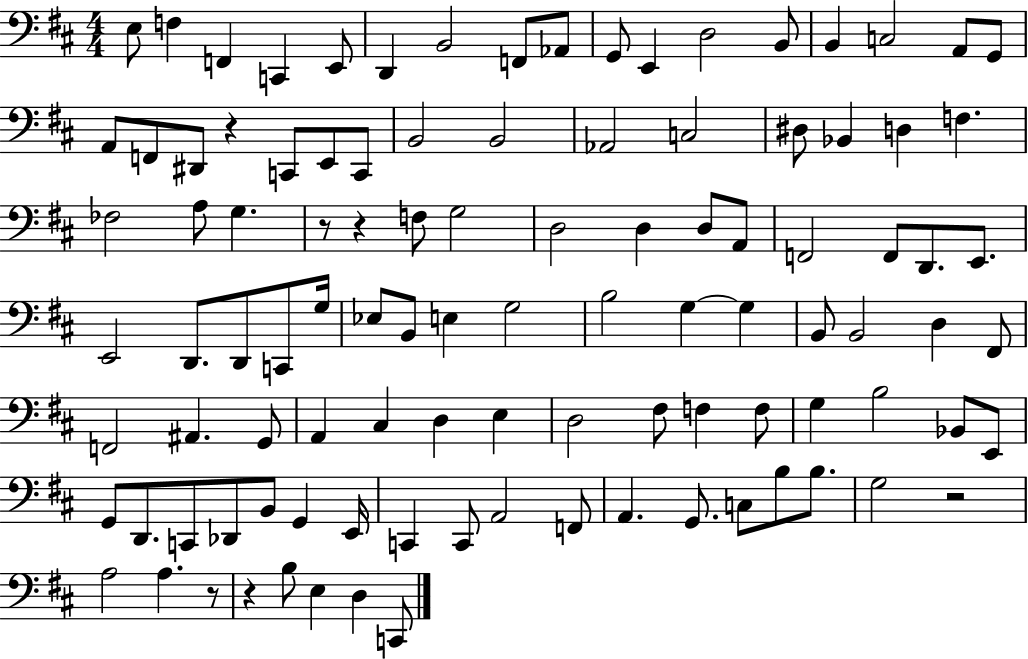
X:1
T:
M:4/4
L:1/8
K:D clef=bass
E, =F,2 =F,,2 =C,,2 E,, | D,,2 B,,4 =F,, _A,, | G,, E,,2 D,4 B,, | B,,2 =C,4 A,, G,, |
A,, =F,, ^D,, z2 =C,, E,, =C,, | B,,4 B,,4 | _A,,4 =C,4 | ^D, _B,,2 =D,2 =F,3 |
_F,4 A, G,3 | z z2 =F, G,4 | D,4 D,2 D, A,, | =F,,4 =F,, D,,3/2 E,,3/2 |
E,,4 D,,3/2 D,, =C,, G,/2 | _E, B,, =E,2 G,4 | B,4 G,2- G,2 | B,, B,,4 D,2 F,, |
=F,,4 ^A,,3 G,, | A,,2 C,2 D,2 E,2 | D,4 F, =F,2 =F, | G,2 B,4 _B,, E,, |
G,, D,,3/2 =C,, _D,, B,, G,,2 E,,/2 | =C,,2 =C,, A,,4 =F,, | A,,3 G,,3/2 =C, B, B,3/2 | G,4 z4 |
A,4 A,3 z | z2 B, E,2 D,2 =C,, |]